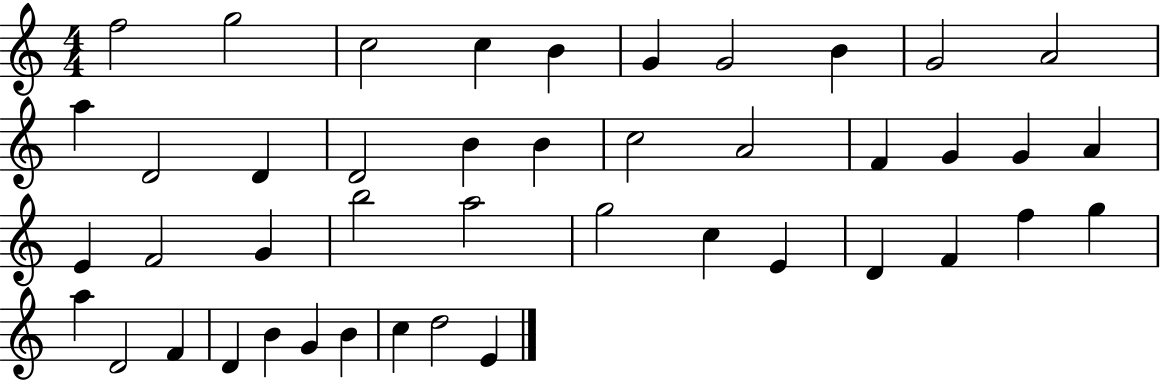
X:1
T:
M:4/4
L:1/8
K:C
f4 g4 | c4 c2 B2 | G2 G4 B2 | G4 A4 |
a2 D4 D2 | D4 B2 B2 | c4 A4 | F2 G2 G2 A2 |
E2 F4 G2 | b4 a4 | g4 c2 E2 | D2 F2 f2 g2 |
a2 D4 F2 | D2 B2 G2 B2 | c2 d4 E2 |]